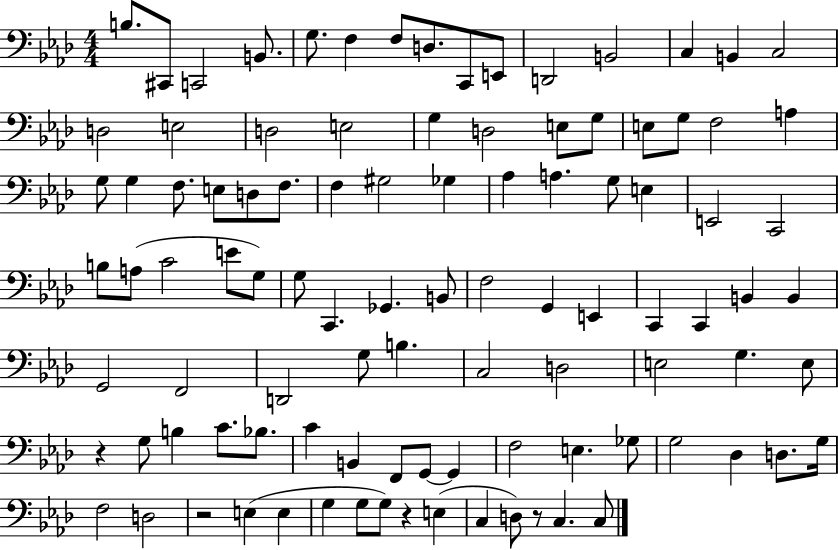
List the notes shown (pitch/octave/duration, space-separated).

B3/e. C#2/e C2/h B2/e. G3/e. F3/q F3/e D3/e. C2/e E2/e D2/h B2/h C3/q B2/q C3/h D3/h E3/h D3/h E3/h G3/q D3/h E3/e G3/e E3/e G3/e F3/h A3/q G3/e G3/q F3/e. E3/e D3/e F3/e. F3/q G#3/h Gb3/q Ab3/q A3/q. G3/e E3/q E2/h C2/h B3/e A3/e C4/h E4/e G3/e G3/e C2/q. Gb2/q. B2/e F3/h G2/q E2/q C2/q C2/q B2/q B2/q G2/h F2/h D2/h G3/e B3/q. C3/h D3/h E3/h G3/q. E3/e R/q G3/e B3/q C4/e. Bb3/e. C4/q B2/q F2/e G2/e G2/q F3/h E3/q. Gb3/e G3/h Db3/q D3/e. G3/s F3/h D3/h R/h E3/q E3/q G3/q G3/e G3/e R/q E3/q C3/q D3/e R/e C3/q. C3/e